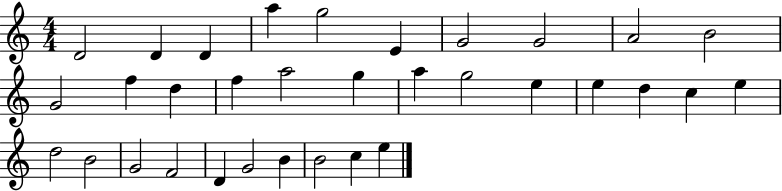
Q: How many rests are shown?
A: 0